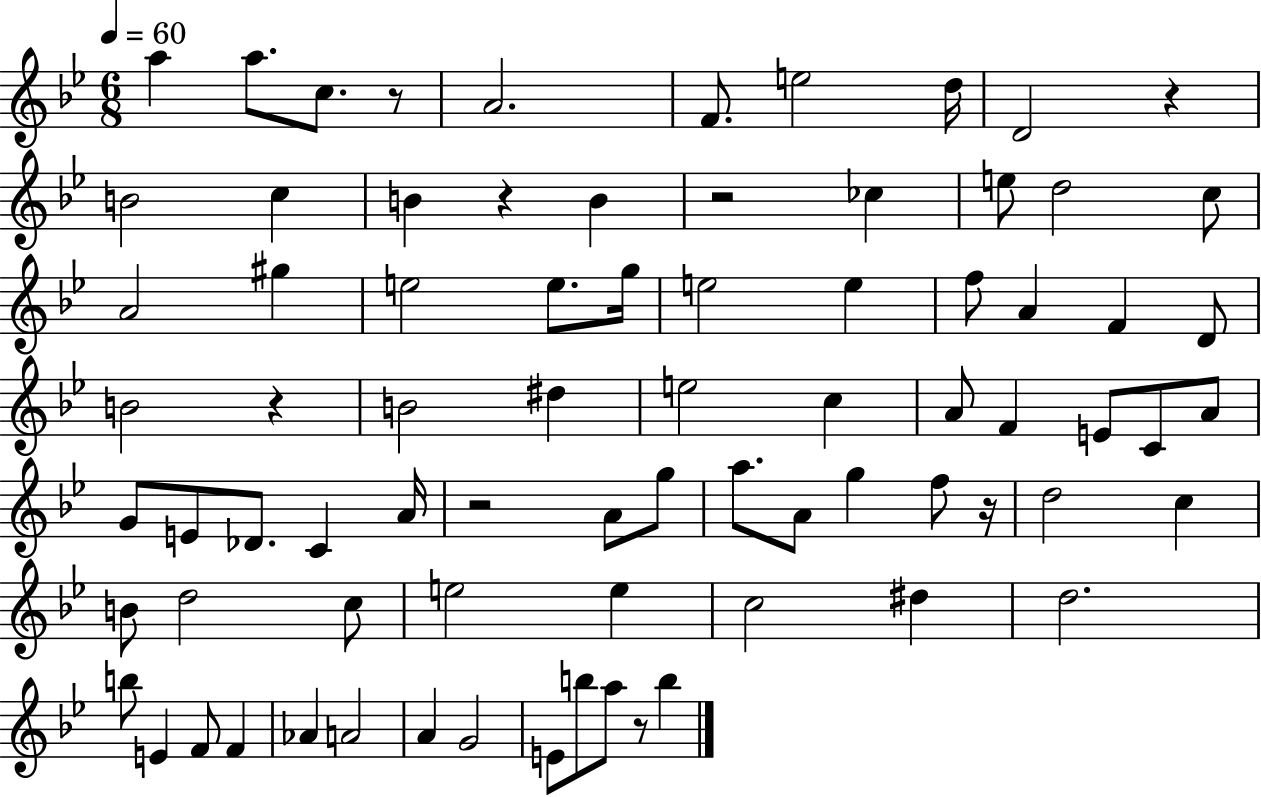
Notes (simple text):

A5/q A5/e. C5/e. R/e A4/h. F4/e. E5/h D5/s D4/h R/q B4/h C5/q B4/q R/q B4/q R/h Cb5/q E5/e D5/h C5/e A4/h G#5/q E5/h E5/e. G5/s E5/h E5/q F5/e A4/q F4/q D4/e B4/h R/q B4/h D#5/q E5/h C5/q A4/e F4/q E4/e C4/e A4/e G4/e E4/e Db4/e. C4/q A4/s R/h A4/e G5/e A5/e. A4/e G5/q F5/e R/s D5/h C5/q B4/e D5/h C5/e E5/h E5/q C5/h D#5/q D5/h. B5/e E4/q F4/e F4/q Ab4/q A4/h A4/q G4/h E4/e B5/e A5/e R/e B5/q